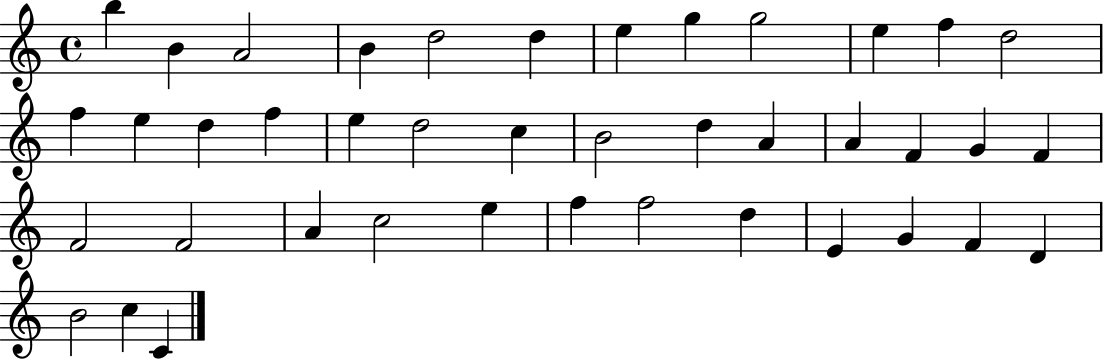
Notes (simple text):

B5/q B4/q A4/h B4/q D5/h D5/q E5/q G5/q G5/h E5/q F5/q D5/h F5/q E5/q D5/q F5/q E5/q D5/h C5/q B4/h D5/q A4/q A4/q F4/q G4/q F4/q F4/h F4/h A4/q C5/h E5/q F5/q F5/h D5/q E4/q G4/q F4/q D4/q B4/h C5/q C4/q